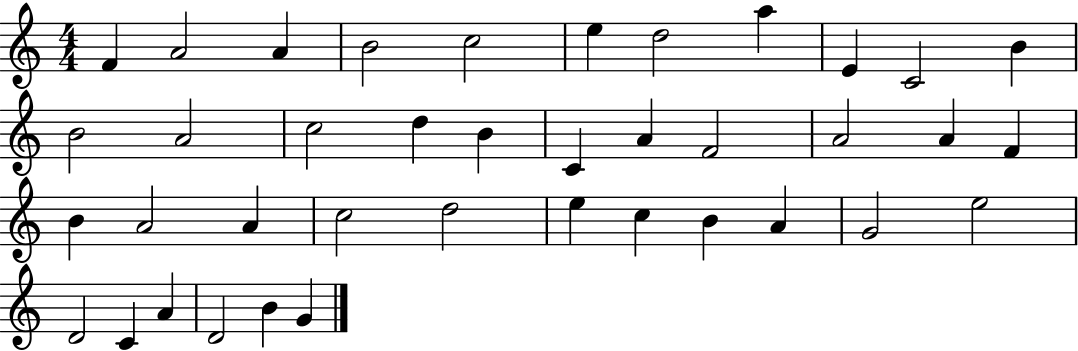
{
  \clef treble
  \numericTimeSignature
  \time 4/4
  \key c \major
  f'4 a'2 a'4 | b'2 c''2 | e''4 d''2 a''4 | e'4 c'2 b'4 | \break b'2 a'2 | c''2 d''4 b'4 | c'4 a'4 f'2 | a'2 a'4 f'4 | \break b'4 a'2 a'4 | c''2 d''2 | e''4 c''4 b'4 a'4 | g'2 e''2 | \break d'2 c'4 a'4 | d'2 b'4 g'4 | \bar "|."
}